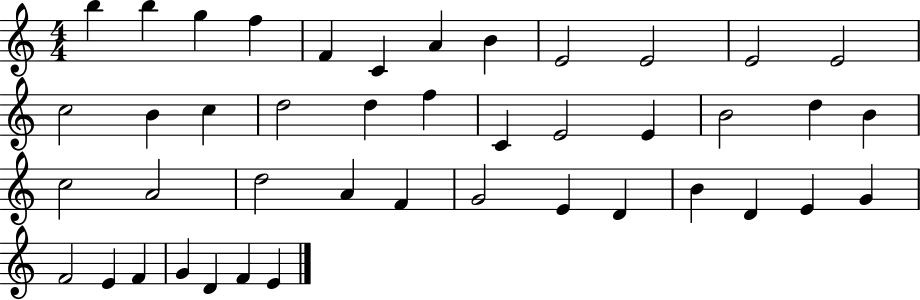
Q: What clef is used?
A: treble